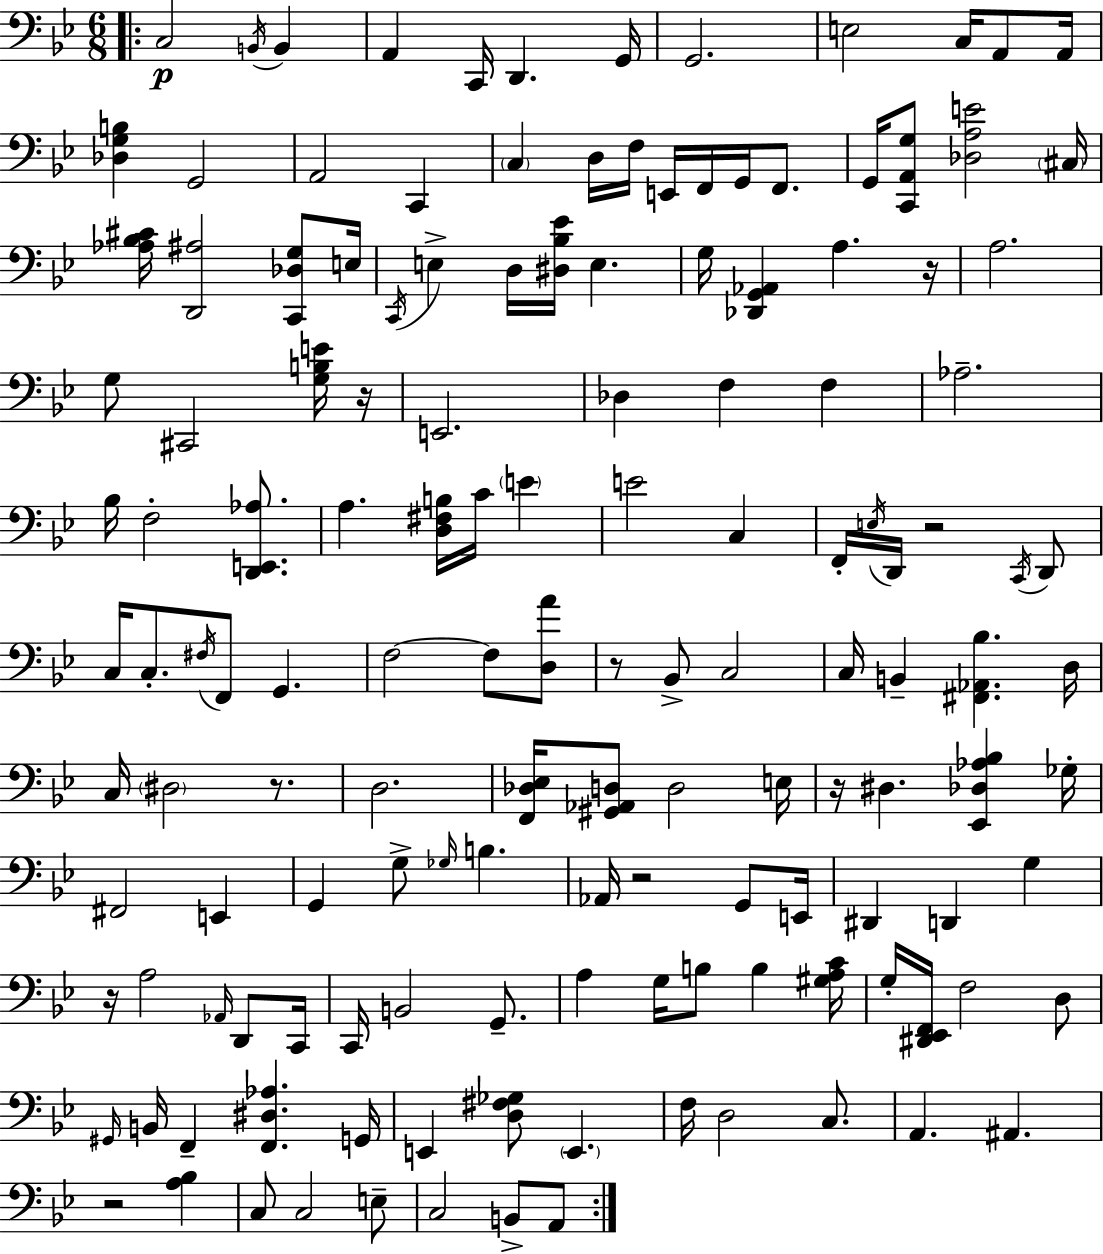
C3/h {B2/s} B2/q A2/q C2/s D2/q. G2/s G2/h. E3/h C3/s A2/e A2/s [Db3,G3,B3]/q G2/h A2/h C2/q C3/q D3/s F3/s E2/s F2/s G2/s F2/e. G2/s [C2,A2,G3]/e [Db3,A3,E4]/h C#3/s [Ab3,Bb3,C#4]/s [D2,A#3]/h [C2,Db3,G3]/e E3/s {C2/s} E3/q D3/s [D#3,Bb3,Eb4]/s E3/q. G3/s [Db2,G2,Ab2]/q A3/q. R/s A3/h. G3/e C#2/h [G3,B3,E4]/s R/s E2/h. Db3/q F3/q F3/q Ab3/h. Bb3/s F3/h [D2,E2,Ab3]/e. A3/q. [D3,F#3,B3]/s C4/s E4/q E4/h C3/q F2/s {E3/s} D2/s R/h {C2/s} D2/e C3/s C3/e. {F#3/s} F2/e G2/q. F3/h F3/e [D3,A4]/e R/e Bb2/e C3/h C3/s B2/q [F#2,Ab2,Bb3]/q. D3/s C3/s D#3/h R/e. D3/h. [F2,Db3,Eb3]/s [G#2,Ab2,D3]/e D3/h E3/s R/s D#3/q. [Eb2,Db3,Ab3,Bb3]/q Gb3/s F#2/h E2/q G2/q G3/e {Gb3/s} B3/q. Ab2/s R/h G2/e E2/s D#2/q D2/q G3/q R/s A3/h {Ab2/s} D2/e C2/s C2/s B2/h G2/e. A3/q G3/s B3/e B3/q [G#3,A3,C4]/s G3/s [D#2,Eb2,F2]/s F3/h D3/e {G#2/s} B2/s F2/q [F2,D#3,Ab3]/q. G2/s E2/q [D3,F#3,Gb3]/e E2/q. F3/s D3/h C3/e. A2/q. A#2/q. R/h [A3,Bb3]/q C3/e C3/h E3/e C3/h B2/e A2/e